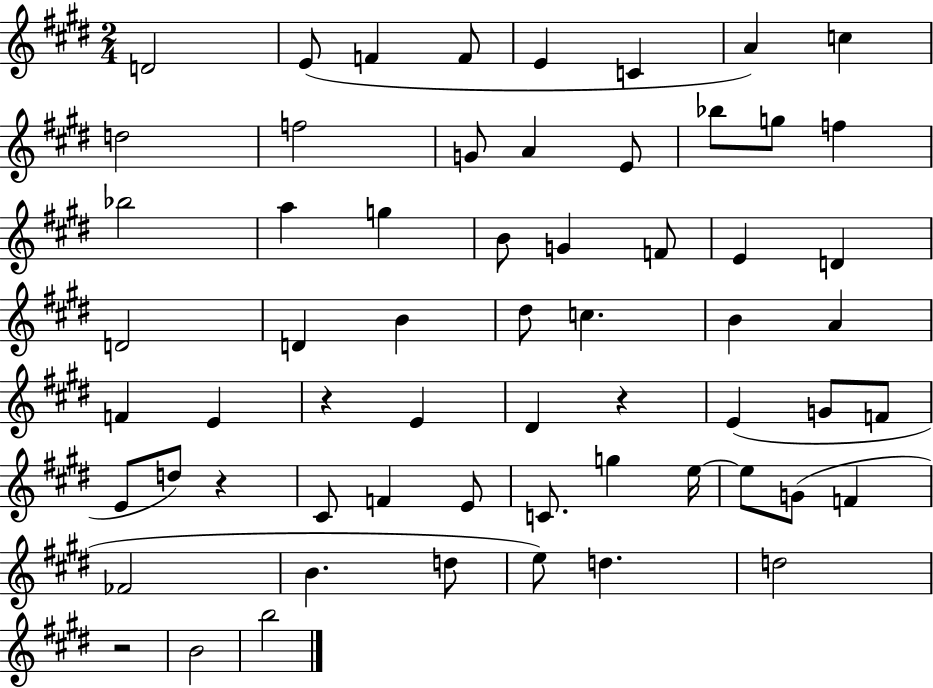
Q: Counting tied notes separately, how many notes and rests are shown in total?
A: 61